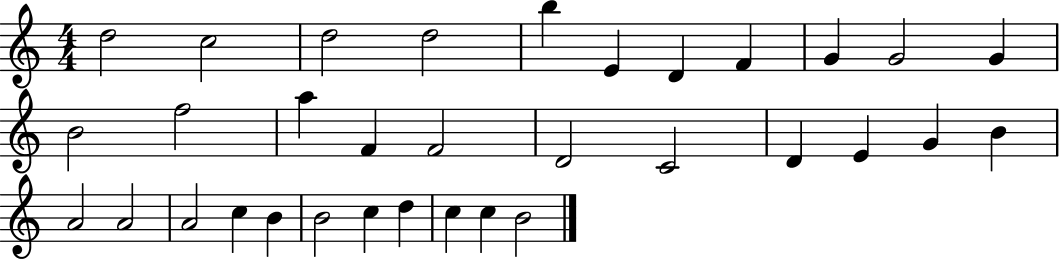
{
  \clef treble
  \numericTimeSignature
  \time 4/4
  \key c \major
  d''2 c''2 | d''2 d''2 | b''4 e'4 d'4 f'4 | g'4 g'2 g'4 | \break b'2 f''2 | a''4 f'4 f'2 | d'2 c'2 | d'4 e'4 g'4 b'4 | \break a'2 a'2 | a'2 c''4 b'4 | b'2 c''4 d''4 | c''4 c''4 b'2 | \break \bar "|."
}